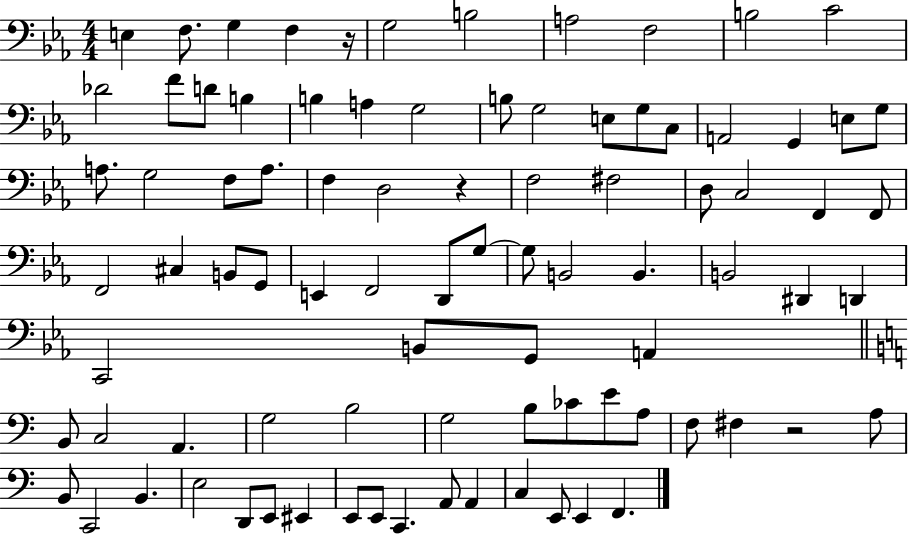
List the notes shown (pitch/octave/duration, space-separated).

E3/q F3/e. G3/q F3/q R/s G3/h B3/h A3/h F3/h B3/h C4/h Db4/h F4/e D4/e B3/q B3/q A3/q G3/h B3/e G3/h E3/e G3/e C3/e A2/h G2/q E3/e G3/e A3/e. G3/h F3/e A3/e. F3/q D3/h R/q F3/h F#3/h D3/e C3/h F2/q F2/e F2/h C#3/q B2/e G2/e E2/q F2/h D2/e G3/e G3/e B2/h B2/q. B2/h D#2/q D2/q C2/h B2/e G2/e A2/q B2/e C3/h A2/q. G3/h B3/h G3/h B3/e Cb4/e E4/e A3/e F3/e F#3/q R/h A3/e B2/e C2/h B2/q. E3/h D2/e E2/e E#2/q E2/e E2/e C2/q. A2/e A2/q C3/q E2/e E2/q F2/q.